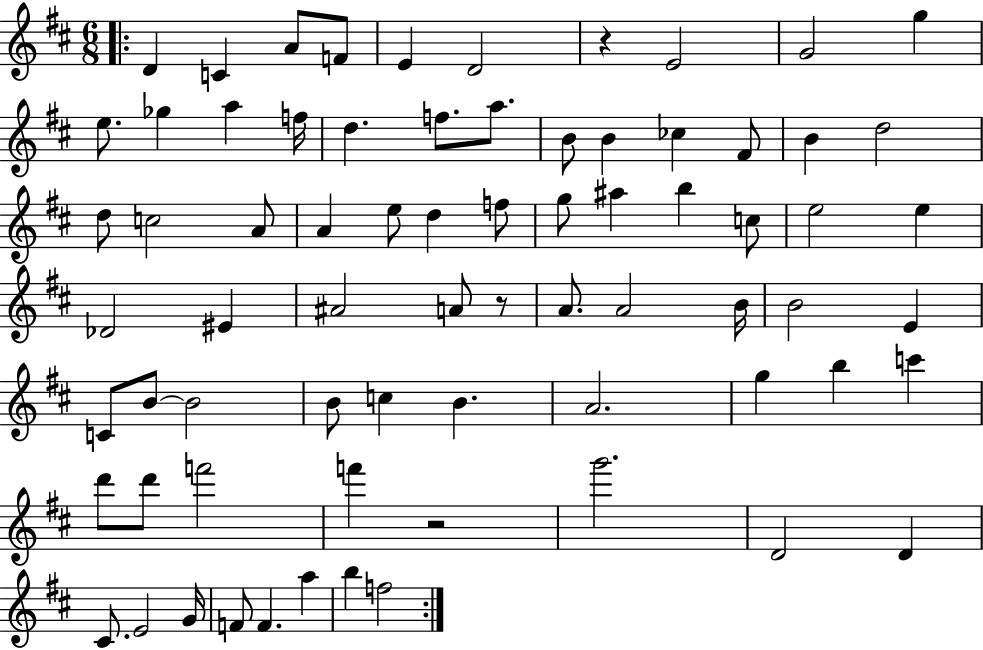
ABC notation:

X:1
T:
M:6/8
L:1/8
K:D
|: D2 =C2 A =F | E2 D4 | z2 E4 | G4 g2 |
e3/2 _g2 a2 =f/2 | d3 =f3/2 a3/2 | B B2 _c2 F | B2 d4 |
d =c4 A | A2 e d2 =f | g ^a2 b2 =c | e4 e2 |
_D4 ^E2 | ^A4 =A z | A3/2 A4 B/2 | B4 E2 |
=C B- B4 | B =c2 B3 | A6 | g2 b2 =c'2 |
d' d' =f'4 | =f'2 z4 | g'6 | D4 D2 |
C3/2 E4 G/2 | =F =F3 a2 | b2 =f4 :|